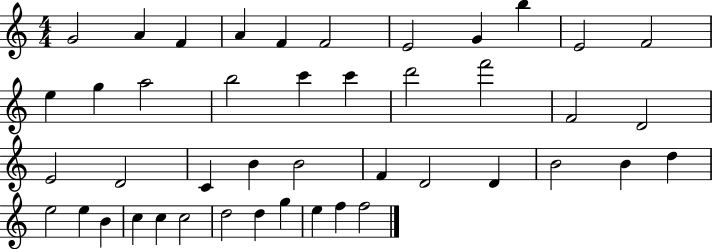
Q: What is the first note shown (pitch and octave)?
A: G4